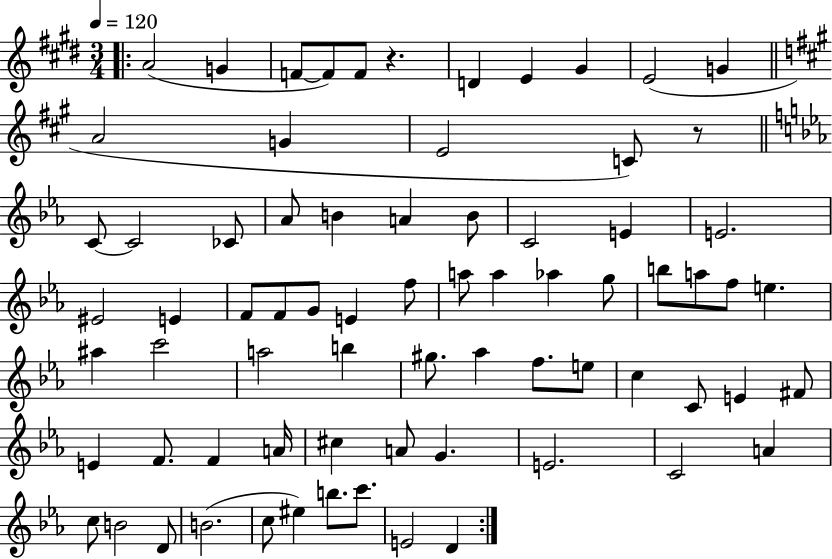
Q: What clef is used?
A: treble